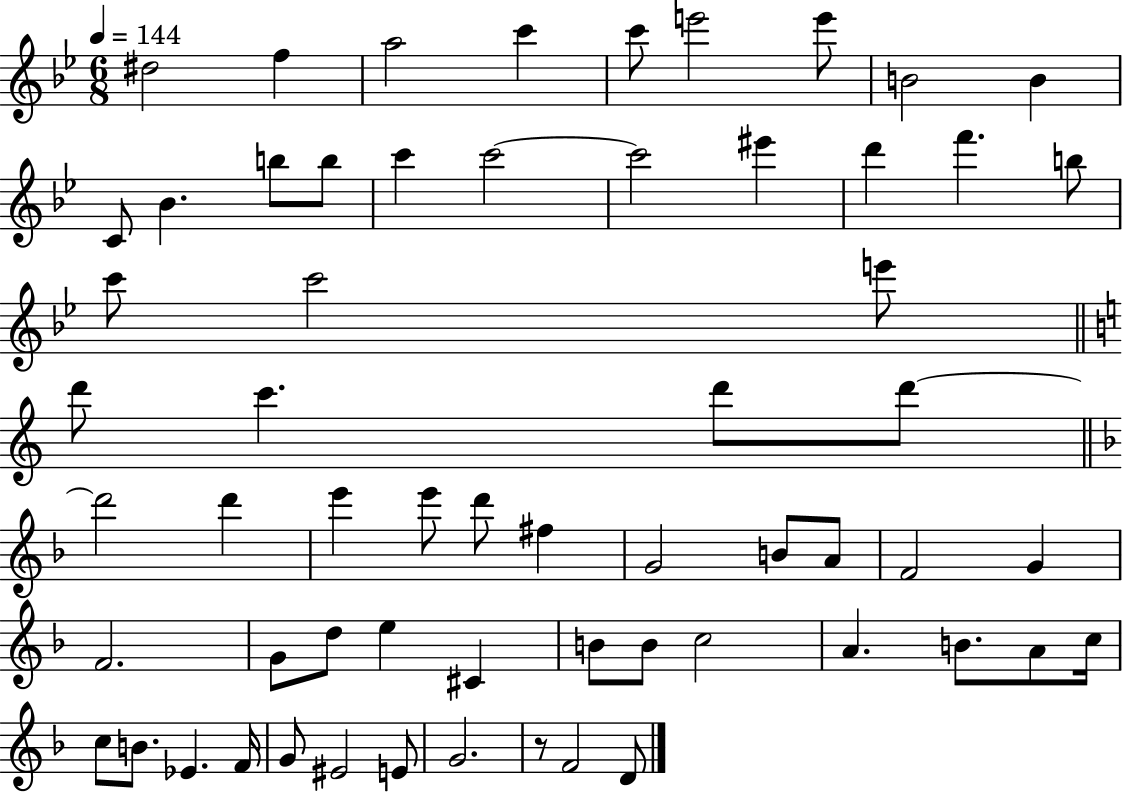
X:1
T:
M:6/8
L:1/8
Q:1/4=144
K:Bb
^d4 f2 | a4 c'2 | c' =e'4 =e' | =B4 =B2 |
C B3 =b =b | c'2 c'4- | c'4 ^e'2 | d'2 f'3 =b |
c' c'4 =e' ||
K:C
d' c'3 d' d'- ||
K:Dm
d'4 d'2 | e'2 e' d' ^f2 | G4 =B A | F4 G2 |
F6 | G d e2 ^C2 | =B =B c4 | A3 =B3/2 A c/2 |
c =B3/2 _E3 F/2 | G ^E4 =E | G6 | z F4 D |]